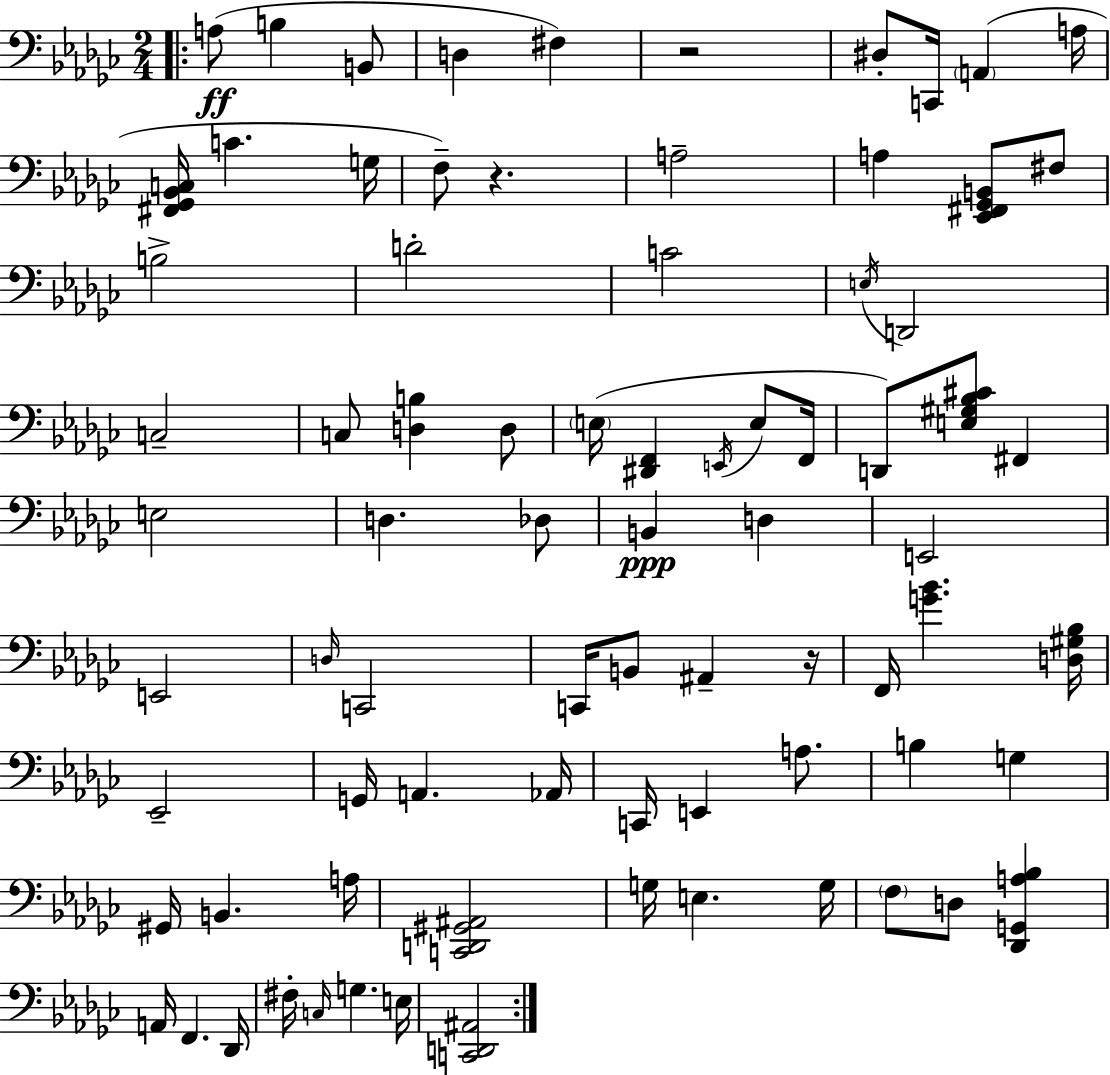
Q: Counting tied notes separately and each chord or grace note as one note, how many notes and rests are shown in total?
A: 79